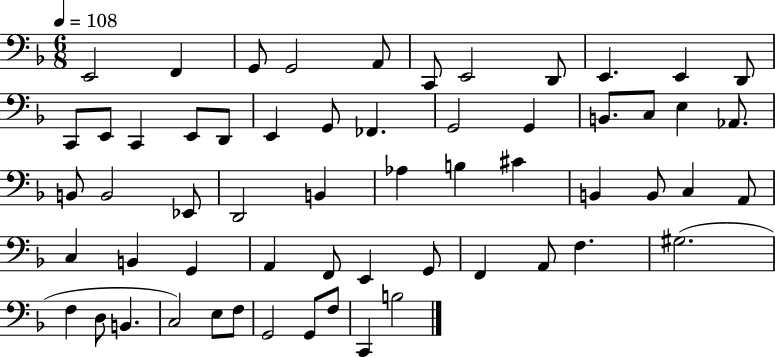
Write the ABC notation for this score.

X:1
T:
M:6/8
L:1/8
Q:1/4=108
K:F clef=bass
E,,4 F,,2 | G,, G,,4 A,, | C,, E,,4 D,, | E,,3 E,,2 D,, |
C,, E,, C,,2 E,, D,, | E,,2 G,, _F,,3 | G,,4 G,,2 | =B,,3/2 C, E,2 _A,,3/2 |
=B,, =B,,4 _E,, | D,,4 =B,,2 | _A,2 =B,2 ^C2 | =B,,2 =B,, C,2 A,, |
C,2 =B,,2 G,,2 | A,,2 F,, E,,2 G,, | F,,2 A,, F,3 | (^G,6 |
F,2 D, =B,,3 | C,4) E, F, | G,,4 G,, F, | C,,2 =B,4 |]